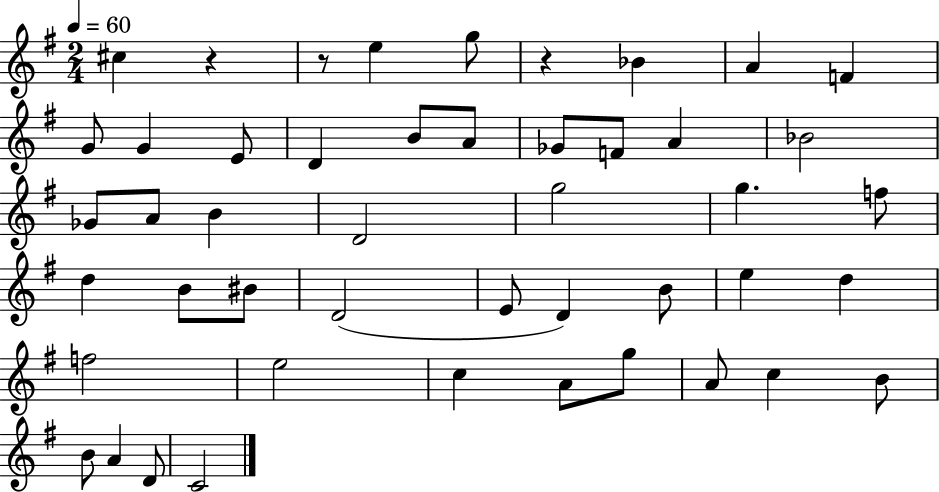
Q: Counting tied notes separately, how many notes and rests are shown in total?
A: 47